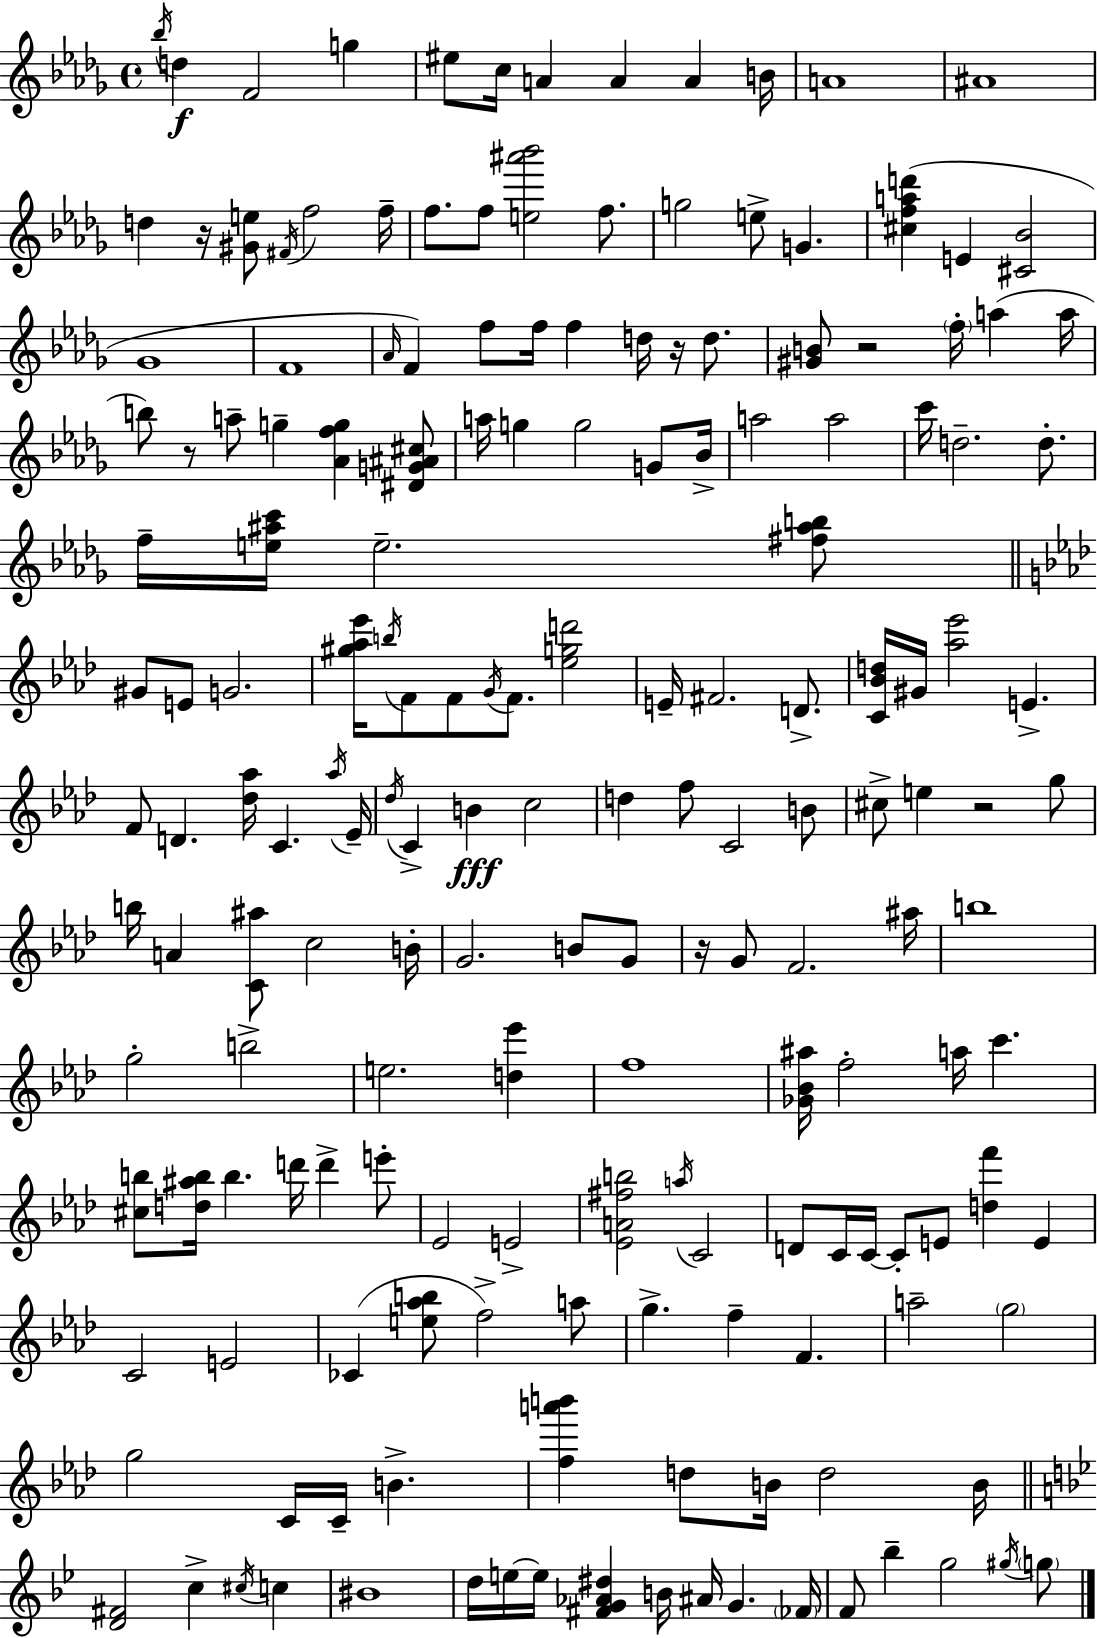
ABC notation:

X:1
T:
M:C
L:1/8
K:Bbm
{/b/2} !f!=d2 F4 =g2 | ^e c/2 =A2 =A2 =A2 =B/2 | =A8 | ^A8 |
=d2 z/2 [^G=e] {/^F/2} =f4 !tenuto!=f/2 | f3/2 f [=e^a'b']4 f3/2 | =g4 !accent!=e =G3 | ([^cf=a=d']2 =E2 [^CB]4 |
G8 | F8 | {A/2} F2) f f/2 f2 =d/2 z/2 =d3/2 | [^G=B] z4 .f/2 (=a2 =a/2 |
=b) z !tenuto!=a !tenuto!=g2 [_Af=g]2 [^D=G^A^c] | =a/2 =g2 =g4 =G !accent!B/2 | =a4 =a4 | c'/2 !tenuto!=d6 .=d3/2 |
!tenuto!f/2 [=e^ac']/2 !tenuto!=e6 [^f^a=b] ||
K:Ab
^G =E =G6 | [^gae']/2 {/=b/2} F F {/=G/2} F3/2 [e=g=d']4 | !tenuto!=E/2 ^F6 !accent!=D3/2 | [CB=d]/2 ^G/2 [ae']4 !accent!=E3 |
F =D3 [_da]/2 C3 {/a/2} !tenuto!E/2 | {/d/2} !accent!C2 !fff!=B2 c4 | =d2 f C4 =B | !accent!^c =e2 z4 g |
=b/2 =A2 [C^a] c4 .=B/2 | G6 =B G | z/2 G F6 ^a/2 | =b8 |
.g4 !accent!=b4 | =e6 [=d_e']2 | f8 | [_GB^a]/2 .f4 =a/2 c'3 |
[^c=b] [=d^a=b]/2 =b3 =d'/2 !accent!=d'2 .=e' | E4 !accent!=E4 | [E=A^f=b]4 {/=a/2} C4 | =D C/2 C/2- .C =E [=df']2 =E2 |
C4 =E4 | (_C2 [=ea=b] !accent!f4) =a | !accent!g3 !tenuto!f2 F3 | !tenuto!=a4 g4 |
g4 C/2 !tenuto!C/2 !accent!=B3 | [f=a'=b']2 =d =B/2 =d4 =B/2 ||
K:Bb
[D^F]4 !accent!c2 {/^c/2} =c2 | ^B8 | d/2 =e/2- =e/2 [^FG_A^d]2 =B/2 ^A/2 G3 _F/2 | F !tenuto!b2 g4 {/^g/2} =g |]